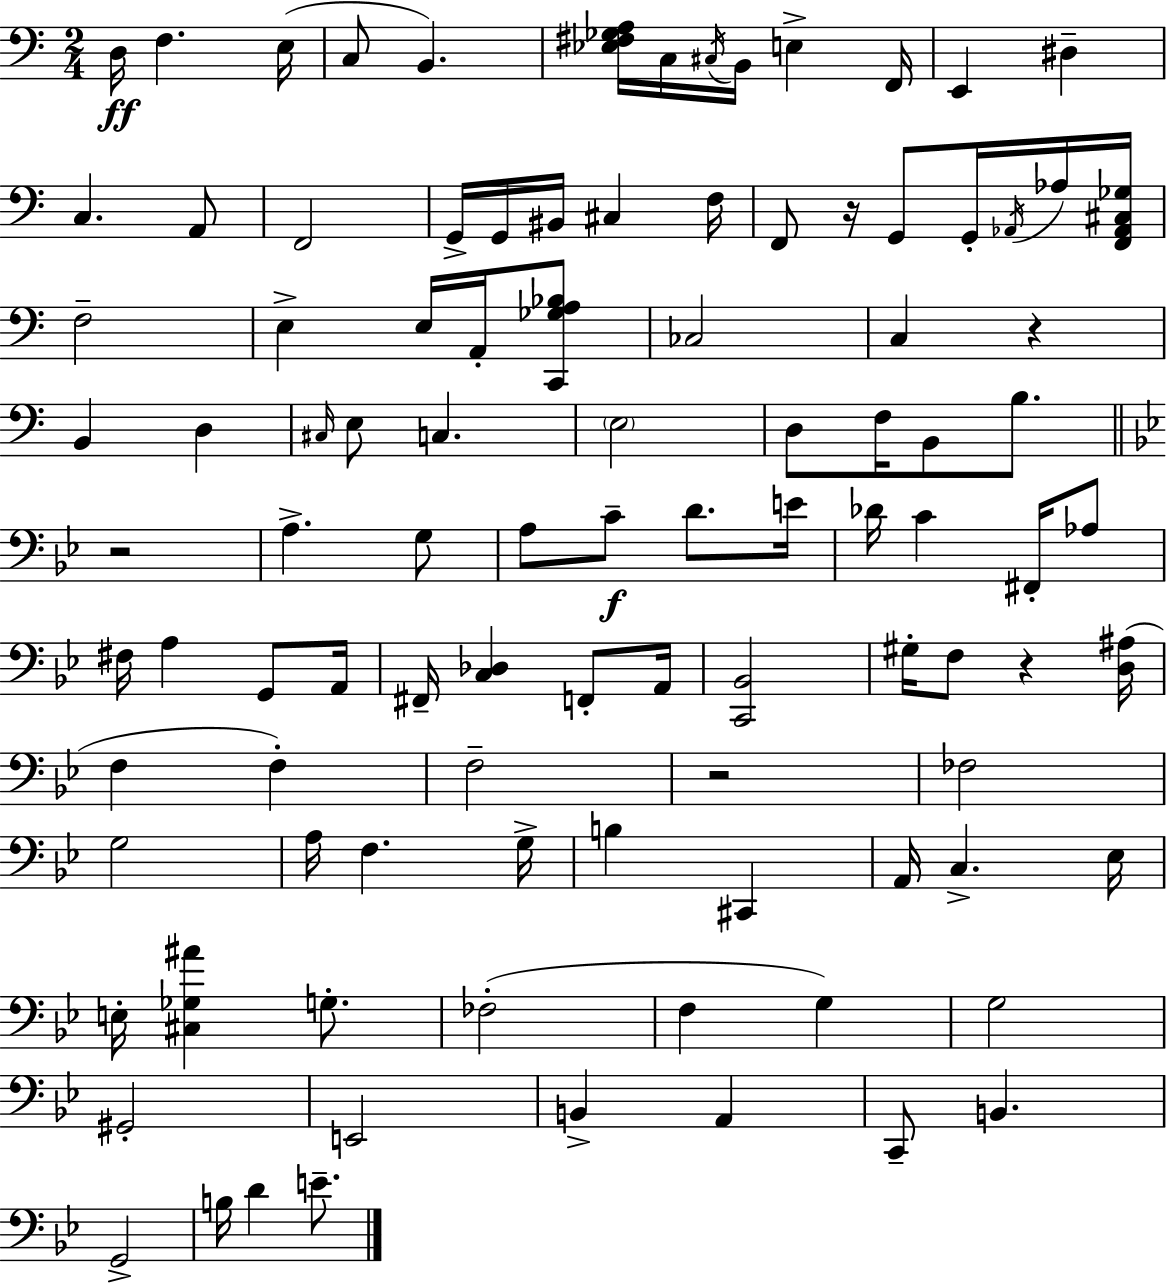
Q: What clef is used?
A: bass